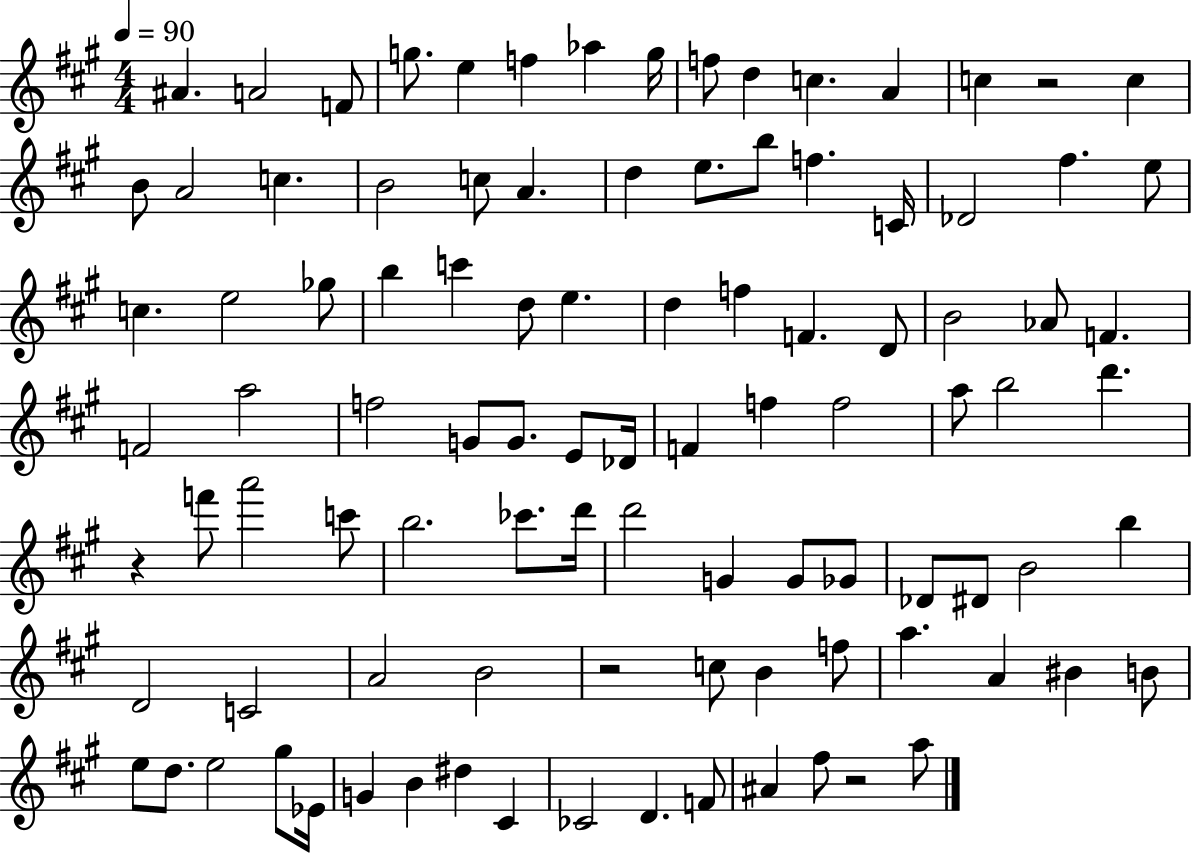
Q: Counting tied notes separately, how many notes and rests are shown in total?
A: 99